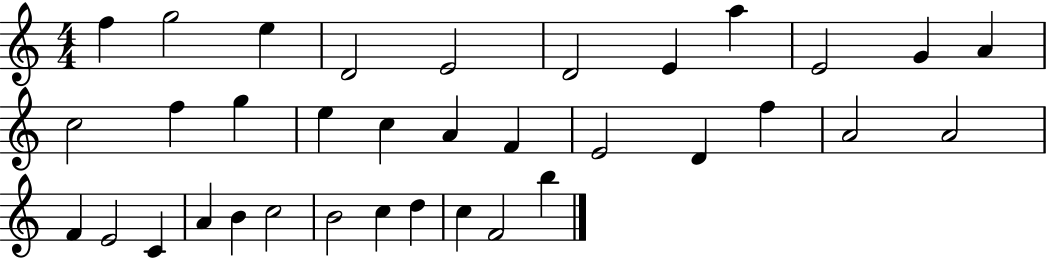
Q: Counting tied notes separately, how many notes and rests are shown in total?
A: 35